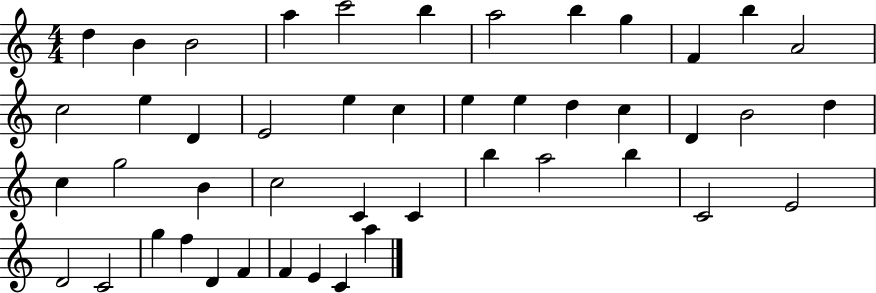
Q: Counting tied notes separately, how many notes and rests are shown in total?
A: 46